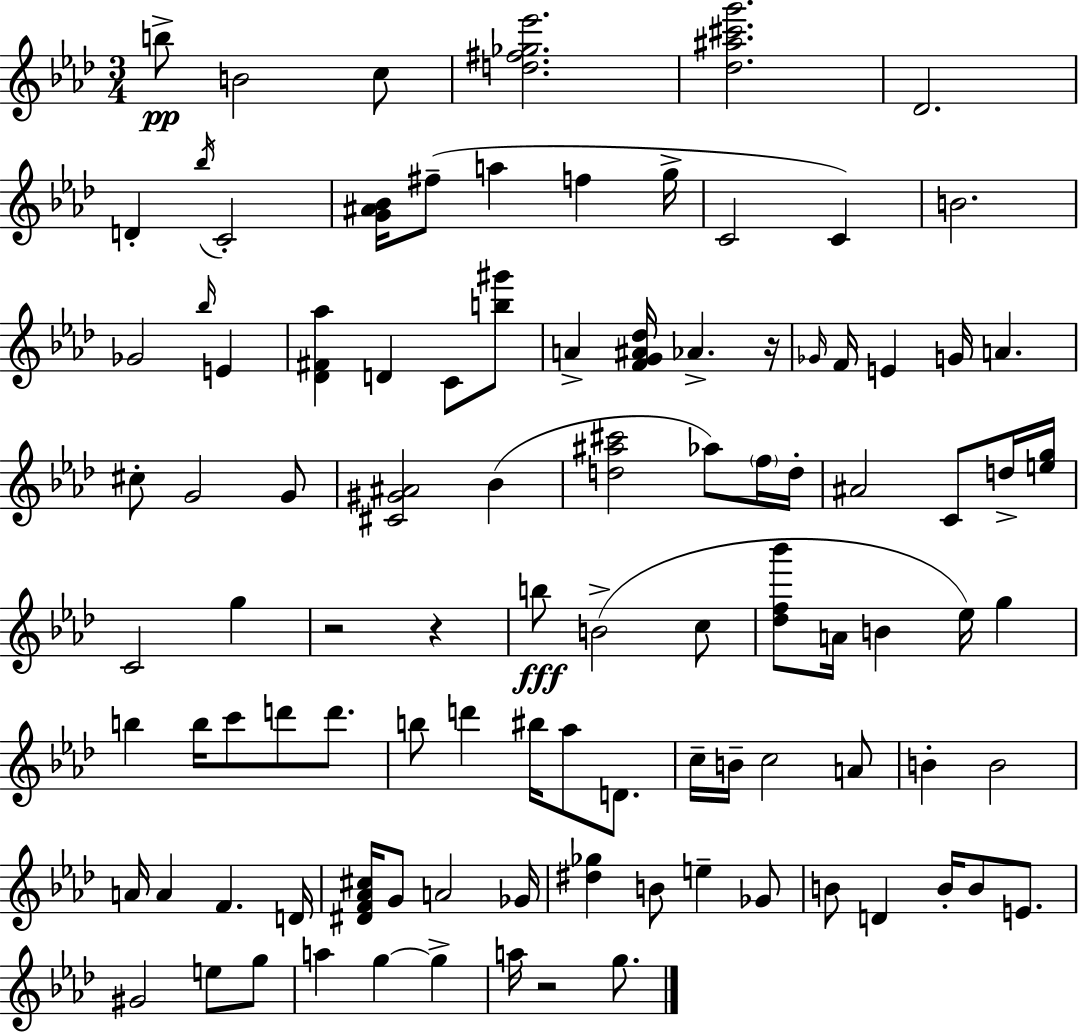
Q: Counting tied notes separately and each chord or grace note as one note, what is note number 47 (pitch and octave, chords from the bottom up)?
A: G5